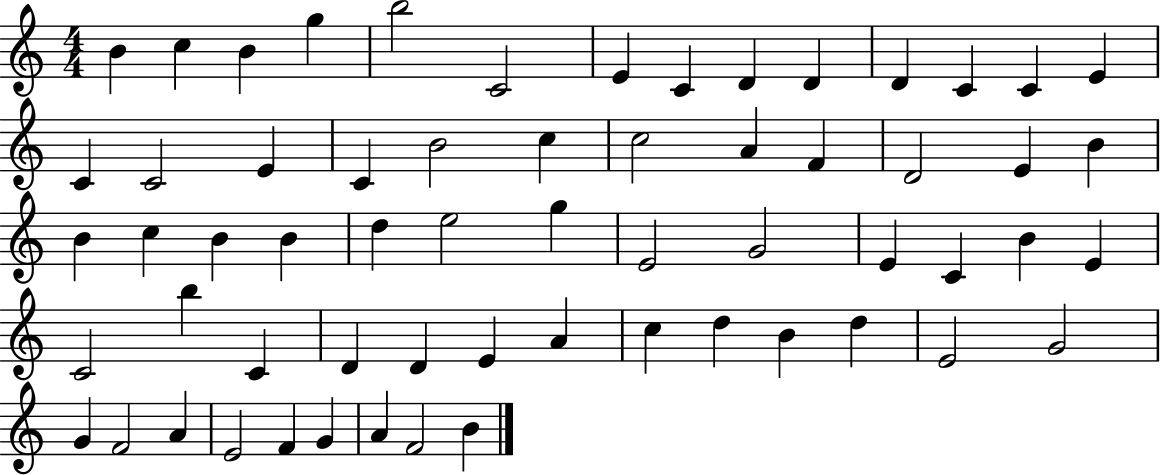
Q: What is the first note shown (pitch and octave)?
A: B4